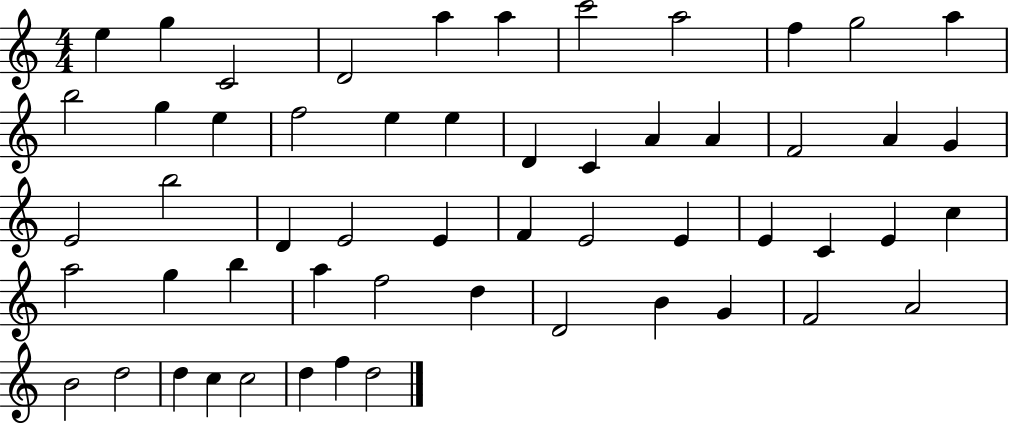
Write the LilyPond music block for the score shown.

{
  \clef treble
  \numericTimeSignature
  \time 4/4
  \key c \major
  e''4 g''4 c'2 | d'2 a''4 a''4 | c'''2 a''2 | f''4 g''2 a''4 | \break b''2 g''4 e''4 | f''2 e''4 e''4 | d'4 c'4 a'4 a'4 | f'2 a'4 g'4 | \break e'2 b''2 | d'4 e'2 e'4 | f'4 e'2 e'4 | e'4 c'4 e'4 c''4 | \break a''2 g''4 b''4 | a''4 f''2 d''4 | d'2 b'4 g'4 | f'2 a'2 | \break b'2 d''2 | d''4 c''4 c''2 | d''4 f''4 d''2 | \bar "|."
}